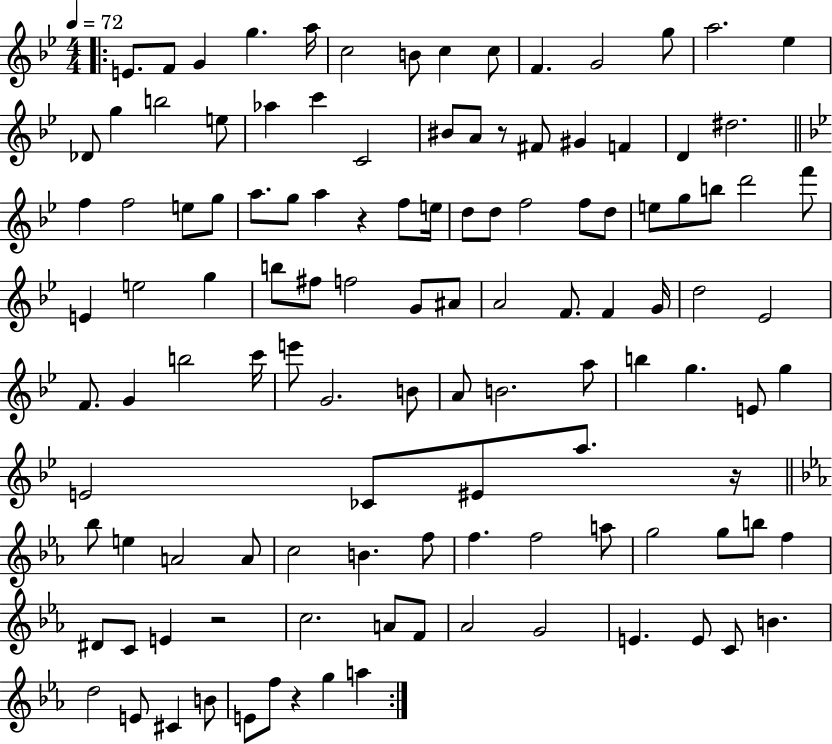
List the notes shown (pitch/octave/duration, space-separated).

E4/e. F4/e G4/q G5/q. A5/s C5/h B4/e C5/q C5/e F4/q. G4/h G5/e A5/h. Eb5/q Db4/e G5/q B5/h E5/e Ab5/q C6/q C4/h B#4/e A4/e R/e F#4/e G#4/q F4/q D4/q D#5/h. F5/q F5/h E5/e G5/e A5/e. G5/e A5/q R/q F5/e E5/s D5/e D5/e F5/h F5/e D5/e E5/e G5/e B5/e D6/h F6/e E4/q E5/h G5/q B5/e F#5/e F5/h G4/e A#4/e A4/h F4/e. F4/q G4/s D5/h Eb4/h F4/e. G4/q B5/h C6/s E6/e G4/h. B4/e A4/e B4/h. A5/e B5/q G5/q. E4/e G5/q E4/h Cb4/e E#4/e A5/e. R/s Bb5/e E5/q A4/h A4/e C5/h B4/q. F5/e F5/q. F5/h A5/e G5/h G5/e B5/e F5/q D#4/e C4/e E4/q R/h C5/h. A4/e F4/e Ab4/h G4/h E4/q. E4/e C4/e B4/q. D5/h E4/e C#4/q B4/e E4/e F5/e R/q G5/q A5/q